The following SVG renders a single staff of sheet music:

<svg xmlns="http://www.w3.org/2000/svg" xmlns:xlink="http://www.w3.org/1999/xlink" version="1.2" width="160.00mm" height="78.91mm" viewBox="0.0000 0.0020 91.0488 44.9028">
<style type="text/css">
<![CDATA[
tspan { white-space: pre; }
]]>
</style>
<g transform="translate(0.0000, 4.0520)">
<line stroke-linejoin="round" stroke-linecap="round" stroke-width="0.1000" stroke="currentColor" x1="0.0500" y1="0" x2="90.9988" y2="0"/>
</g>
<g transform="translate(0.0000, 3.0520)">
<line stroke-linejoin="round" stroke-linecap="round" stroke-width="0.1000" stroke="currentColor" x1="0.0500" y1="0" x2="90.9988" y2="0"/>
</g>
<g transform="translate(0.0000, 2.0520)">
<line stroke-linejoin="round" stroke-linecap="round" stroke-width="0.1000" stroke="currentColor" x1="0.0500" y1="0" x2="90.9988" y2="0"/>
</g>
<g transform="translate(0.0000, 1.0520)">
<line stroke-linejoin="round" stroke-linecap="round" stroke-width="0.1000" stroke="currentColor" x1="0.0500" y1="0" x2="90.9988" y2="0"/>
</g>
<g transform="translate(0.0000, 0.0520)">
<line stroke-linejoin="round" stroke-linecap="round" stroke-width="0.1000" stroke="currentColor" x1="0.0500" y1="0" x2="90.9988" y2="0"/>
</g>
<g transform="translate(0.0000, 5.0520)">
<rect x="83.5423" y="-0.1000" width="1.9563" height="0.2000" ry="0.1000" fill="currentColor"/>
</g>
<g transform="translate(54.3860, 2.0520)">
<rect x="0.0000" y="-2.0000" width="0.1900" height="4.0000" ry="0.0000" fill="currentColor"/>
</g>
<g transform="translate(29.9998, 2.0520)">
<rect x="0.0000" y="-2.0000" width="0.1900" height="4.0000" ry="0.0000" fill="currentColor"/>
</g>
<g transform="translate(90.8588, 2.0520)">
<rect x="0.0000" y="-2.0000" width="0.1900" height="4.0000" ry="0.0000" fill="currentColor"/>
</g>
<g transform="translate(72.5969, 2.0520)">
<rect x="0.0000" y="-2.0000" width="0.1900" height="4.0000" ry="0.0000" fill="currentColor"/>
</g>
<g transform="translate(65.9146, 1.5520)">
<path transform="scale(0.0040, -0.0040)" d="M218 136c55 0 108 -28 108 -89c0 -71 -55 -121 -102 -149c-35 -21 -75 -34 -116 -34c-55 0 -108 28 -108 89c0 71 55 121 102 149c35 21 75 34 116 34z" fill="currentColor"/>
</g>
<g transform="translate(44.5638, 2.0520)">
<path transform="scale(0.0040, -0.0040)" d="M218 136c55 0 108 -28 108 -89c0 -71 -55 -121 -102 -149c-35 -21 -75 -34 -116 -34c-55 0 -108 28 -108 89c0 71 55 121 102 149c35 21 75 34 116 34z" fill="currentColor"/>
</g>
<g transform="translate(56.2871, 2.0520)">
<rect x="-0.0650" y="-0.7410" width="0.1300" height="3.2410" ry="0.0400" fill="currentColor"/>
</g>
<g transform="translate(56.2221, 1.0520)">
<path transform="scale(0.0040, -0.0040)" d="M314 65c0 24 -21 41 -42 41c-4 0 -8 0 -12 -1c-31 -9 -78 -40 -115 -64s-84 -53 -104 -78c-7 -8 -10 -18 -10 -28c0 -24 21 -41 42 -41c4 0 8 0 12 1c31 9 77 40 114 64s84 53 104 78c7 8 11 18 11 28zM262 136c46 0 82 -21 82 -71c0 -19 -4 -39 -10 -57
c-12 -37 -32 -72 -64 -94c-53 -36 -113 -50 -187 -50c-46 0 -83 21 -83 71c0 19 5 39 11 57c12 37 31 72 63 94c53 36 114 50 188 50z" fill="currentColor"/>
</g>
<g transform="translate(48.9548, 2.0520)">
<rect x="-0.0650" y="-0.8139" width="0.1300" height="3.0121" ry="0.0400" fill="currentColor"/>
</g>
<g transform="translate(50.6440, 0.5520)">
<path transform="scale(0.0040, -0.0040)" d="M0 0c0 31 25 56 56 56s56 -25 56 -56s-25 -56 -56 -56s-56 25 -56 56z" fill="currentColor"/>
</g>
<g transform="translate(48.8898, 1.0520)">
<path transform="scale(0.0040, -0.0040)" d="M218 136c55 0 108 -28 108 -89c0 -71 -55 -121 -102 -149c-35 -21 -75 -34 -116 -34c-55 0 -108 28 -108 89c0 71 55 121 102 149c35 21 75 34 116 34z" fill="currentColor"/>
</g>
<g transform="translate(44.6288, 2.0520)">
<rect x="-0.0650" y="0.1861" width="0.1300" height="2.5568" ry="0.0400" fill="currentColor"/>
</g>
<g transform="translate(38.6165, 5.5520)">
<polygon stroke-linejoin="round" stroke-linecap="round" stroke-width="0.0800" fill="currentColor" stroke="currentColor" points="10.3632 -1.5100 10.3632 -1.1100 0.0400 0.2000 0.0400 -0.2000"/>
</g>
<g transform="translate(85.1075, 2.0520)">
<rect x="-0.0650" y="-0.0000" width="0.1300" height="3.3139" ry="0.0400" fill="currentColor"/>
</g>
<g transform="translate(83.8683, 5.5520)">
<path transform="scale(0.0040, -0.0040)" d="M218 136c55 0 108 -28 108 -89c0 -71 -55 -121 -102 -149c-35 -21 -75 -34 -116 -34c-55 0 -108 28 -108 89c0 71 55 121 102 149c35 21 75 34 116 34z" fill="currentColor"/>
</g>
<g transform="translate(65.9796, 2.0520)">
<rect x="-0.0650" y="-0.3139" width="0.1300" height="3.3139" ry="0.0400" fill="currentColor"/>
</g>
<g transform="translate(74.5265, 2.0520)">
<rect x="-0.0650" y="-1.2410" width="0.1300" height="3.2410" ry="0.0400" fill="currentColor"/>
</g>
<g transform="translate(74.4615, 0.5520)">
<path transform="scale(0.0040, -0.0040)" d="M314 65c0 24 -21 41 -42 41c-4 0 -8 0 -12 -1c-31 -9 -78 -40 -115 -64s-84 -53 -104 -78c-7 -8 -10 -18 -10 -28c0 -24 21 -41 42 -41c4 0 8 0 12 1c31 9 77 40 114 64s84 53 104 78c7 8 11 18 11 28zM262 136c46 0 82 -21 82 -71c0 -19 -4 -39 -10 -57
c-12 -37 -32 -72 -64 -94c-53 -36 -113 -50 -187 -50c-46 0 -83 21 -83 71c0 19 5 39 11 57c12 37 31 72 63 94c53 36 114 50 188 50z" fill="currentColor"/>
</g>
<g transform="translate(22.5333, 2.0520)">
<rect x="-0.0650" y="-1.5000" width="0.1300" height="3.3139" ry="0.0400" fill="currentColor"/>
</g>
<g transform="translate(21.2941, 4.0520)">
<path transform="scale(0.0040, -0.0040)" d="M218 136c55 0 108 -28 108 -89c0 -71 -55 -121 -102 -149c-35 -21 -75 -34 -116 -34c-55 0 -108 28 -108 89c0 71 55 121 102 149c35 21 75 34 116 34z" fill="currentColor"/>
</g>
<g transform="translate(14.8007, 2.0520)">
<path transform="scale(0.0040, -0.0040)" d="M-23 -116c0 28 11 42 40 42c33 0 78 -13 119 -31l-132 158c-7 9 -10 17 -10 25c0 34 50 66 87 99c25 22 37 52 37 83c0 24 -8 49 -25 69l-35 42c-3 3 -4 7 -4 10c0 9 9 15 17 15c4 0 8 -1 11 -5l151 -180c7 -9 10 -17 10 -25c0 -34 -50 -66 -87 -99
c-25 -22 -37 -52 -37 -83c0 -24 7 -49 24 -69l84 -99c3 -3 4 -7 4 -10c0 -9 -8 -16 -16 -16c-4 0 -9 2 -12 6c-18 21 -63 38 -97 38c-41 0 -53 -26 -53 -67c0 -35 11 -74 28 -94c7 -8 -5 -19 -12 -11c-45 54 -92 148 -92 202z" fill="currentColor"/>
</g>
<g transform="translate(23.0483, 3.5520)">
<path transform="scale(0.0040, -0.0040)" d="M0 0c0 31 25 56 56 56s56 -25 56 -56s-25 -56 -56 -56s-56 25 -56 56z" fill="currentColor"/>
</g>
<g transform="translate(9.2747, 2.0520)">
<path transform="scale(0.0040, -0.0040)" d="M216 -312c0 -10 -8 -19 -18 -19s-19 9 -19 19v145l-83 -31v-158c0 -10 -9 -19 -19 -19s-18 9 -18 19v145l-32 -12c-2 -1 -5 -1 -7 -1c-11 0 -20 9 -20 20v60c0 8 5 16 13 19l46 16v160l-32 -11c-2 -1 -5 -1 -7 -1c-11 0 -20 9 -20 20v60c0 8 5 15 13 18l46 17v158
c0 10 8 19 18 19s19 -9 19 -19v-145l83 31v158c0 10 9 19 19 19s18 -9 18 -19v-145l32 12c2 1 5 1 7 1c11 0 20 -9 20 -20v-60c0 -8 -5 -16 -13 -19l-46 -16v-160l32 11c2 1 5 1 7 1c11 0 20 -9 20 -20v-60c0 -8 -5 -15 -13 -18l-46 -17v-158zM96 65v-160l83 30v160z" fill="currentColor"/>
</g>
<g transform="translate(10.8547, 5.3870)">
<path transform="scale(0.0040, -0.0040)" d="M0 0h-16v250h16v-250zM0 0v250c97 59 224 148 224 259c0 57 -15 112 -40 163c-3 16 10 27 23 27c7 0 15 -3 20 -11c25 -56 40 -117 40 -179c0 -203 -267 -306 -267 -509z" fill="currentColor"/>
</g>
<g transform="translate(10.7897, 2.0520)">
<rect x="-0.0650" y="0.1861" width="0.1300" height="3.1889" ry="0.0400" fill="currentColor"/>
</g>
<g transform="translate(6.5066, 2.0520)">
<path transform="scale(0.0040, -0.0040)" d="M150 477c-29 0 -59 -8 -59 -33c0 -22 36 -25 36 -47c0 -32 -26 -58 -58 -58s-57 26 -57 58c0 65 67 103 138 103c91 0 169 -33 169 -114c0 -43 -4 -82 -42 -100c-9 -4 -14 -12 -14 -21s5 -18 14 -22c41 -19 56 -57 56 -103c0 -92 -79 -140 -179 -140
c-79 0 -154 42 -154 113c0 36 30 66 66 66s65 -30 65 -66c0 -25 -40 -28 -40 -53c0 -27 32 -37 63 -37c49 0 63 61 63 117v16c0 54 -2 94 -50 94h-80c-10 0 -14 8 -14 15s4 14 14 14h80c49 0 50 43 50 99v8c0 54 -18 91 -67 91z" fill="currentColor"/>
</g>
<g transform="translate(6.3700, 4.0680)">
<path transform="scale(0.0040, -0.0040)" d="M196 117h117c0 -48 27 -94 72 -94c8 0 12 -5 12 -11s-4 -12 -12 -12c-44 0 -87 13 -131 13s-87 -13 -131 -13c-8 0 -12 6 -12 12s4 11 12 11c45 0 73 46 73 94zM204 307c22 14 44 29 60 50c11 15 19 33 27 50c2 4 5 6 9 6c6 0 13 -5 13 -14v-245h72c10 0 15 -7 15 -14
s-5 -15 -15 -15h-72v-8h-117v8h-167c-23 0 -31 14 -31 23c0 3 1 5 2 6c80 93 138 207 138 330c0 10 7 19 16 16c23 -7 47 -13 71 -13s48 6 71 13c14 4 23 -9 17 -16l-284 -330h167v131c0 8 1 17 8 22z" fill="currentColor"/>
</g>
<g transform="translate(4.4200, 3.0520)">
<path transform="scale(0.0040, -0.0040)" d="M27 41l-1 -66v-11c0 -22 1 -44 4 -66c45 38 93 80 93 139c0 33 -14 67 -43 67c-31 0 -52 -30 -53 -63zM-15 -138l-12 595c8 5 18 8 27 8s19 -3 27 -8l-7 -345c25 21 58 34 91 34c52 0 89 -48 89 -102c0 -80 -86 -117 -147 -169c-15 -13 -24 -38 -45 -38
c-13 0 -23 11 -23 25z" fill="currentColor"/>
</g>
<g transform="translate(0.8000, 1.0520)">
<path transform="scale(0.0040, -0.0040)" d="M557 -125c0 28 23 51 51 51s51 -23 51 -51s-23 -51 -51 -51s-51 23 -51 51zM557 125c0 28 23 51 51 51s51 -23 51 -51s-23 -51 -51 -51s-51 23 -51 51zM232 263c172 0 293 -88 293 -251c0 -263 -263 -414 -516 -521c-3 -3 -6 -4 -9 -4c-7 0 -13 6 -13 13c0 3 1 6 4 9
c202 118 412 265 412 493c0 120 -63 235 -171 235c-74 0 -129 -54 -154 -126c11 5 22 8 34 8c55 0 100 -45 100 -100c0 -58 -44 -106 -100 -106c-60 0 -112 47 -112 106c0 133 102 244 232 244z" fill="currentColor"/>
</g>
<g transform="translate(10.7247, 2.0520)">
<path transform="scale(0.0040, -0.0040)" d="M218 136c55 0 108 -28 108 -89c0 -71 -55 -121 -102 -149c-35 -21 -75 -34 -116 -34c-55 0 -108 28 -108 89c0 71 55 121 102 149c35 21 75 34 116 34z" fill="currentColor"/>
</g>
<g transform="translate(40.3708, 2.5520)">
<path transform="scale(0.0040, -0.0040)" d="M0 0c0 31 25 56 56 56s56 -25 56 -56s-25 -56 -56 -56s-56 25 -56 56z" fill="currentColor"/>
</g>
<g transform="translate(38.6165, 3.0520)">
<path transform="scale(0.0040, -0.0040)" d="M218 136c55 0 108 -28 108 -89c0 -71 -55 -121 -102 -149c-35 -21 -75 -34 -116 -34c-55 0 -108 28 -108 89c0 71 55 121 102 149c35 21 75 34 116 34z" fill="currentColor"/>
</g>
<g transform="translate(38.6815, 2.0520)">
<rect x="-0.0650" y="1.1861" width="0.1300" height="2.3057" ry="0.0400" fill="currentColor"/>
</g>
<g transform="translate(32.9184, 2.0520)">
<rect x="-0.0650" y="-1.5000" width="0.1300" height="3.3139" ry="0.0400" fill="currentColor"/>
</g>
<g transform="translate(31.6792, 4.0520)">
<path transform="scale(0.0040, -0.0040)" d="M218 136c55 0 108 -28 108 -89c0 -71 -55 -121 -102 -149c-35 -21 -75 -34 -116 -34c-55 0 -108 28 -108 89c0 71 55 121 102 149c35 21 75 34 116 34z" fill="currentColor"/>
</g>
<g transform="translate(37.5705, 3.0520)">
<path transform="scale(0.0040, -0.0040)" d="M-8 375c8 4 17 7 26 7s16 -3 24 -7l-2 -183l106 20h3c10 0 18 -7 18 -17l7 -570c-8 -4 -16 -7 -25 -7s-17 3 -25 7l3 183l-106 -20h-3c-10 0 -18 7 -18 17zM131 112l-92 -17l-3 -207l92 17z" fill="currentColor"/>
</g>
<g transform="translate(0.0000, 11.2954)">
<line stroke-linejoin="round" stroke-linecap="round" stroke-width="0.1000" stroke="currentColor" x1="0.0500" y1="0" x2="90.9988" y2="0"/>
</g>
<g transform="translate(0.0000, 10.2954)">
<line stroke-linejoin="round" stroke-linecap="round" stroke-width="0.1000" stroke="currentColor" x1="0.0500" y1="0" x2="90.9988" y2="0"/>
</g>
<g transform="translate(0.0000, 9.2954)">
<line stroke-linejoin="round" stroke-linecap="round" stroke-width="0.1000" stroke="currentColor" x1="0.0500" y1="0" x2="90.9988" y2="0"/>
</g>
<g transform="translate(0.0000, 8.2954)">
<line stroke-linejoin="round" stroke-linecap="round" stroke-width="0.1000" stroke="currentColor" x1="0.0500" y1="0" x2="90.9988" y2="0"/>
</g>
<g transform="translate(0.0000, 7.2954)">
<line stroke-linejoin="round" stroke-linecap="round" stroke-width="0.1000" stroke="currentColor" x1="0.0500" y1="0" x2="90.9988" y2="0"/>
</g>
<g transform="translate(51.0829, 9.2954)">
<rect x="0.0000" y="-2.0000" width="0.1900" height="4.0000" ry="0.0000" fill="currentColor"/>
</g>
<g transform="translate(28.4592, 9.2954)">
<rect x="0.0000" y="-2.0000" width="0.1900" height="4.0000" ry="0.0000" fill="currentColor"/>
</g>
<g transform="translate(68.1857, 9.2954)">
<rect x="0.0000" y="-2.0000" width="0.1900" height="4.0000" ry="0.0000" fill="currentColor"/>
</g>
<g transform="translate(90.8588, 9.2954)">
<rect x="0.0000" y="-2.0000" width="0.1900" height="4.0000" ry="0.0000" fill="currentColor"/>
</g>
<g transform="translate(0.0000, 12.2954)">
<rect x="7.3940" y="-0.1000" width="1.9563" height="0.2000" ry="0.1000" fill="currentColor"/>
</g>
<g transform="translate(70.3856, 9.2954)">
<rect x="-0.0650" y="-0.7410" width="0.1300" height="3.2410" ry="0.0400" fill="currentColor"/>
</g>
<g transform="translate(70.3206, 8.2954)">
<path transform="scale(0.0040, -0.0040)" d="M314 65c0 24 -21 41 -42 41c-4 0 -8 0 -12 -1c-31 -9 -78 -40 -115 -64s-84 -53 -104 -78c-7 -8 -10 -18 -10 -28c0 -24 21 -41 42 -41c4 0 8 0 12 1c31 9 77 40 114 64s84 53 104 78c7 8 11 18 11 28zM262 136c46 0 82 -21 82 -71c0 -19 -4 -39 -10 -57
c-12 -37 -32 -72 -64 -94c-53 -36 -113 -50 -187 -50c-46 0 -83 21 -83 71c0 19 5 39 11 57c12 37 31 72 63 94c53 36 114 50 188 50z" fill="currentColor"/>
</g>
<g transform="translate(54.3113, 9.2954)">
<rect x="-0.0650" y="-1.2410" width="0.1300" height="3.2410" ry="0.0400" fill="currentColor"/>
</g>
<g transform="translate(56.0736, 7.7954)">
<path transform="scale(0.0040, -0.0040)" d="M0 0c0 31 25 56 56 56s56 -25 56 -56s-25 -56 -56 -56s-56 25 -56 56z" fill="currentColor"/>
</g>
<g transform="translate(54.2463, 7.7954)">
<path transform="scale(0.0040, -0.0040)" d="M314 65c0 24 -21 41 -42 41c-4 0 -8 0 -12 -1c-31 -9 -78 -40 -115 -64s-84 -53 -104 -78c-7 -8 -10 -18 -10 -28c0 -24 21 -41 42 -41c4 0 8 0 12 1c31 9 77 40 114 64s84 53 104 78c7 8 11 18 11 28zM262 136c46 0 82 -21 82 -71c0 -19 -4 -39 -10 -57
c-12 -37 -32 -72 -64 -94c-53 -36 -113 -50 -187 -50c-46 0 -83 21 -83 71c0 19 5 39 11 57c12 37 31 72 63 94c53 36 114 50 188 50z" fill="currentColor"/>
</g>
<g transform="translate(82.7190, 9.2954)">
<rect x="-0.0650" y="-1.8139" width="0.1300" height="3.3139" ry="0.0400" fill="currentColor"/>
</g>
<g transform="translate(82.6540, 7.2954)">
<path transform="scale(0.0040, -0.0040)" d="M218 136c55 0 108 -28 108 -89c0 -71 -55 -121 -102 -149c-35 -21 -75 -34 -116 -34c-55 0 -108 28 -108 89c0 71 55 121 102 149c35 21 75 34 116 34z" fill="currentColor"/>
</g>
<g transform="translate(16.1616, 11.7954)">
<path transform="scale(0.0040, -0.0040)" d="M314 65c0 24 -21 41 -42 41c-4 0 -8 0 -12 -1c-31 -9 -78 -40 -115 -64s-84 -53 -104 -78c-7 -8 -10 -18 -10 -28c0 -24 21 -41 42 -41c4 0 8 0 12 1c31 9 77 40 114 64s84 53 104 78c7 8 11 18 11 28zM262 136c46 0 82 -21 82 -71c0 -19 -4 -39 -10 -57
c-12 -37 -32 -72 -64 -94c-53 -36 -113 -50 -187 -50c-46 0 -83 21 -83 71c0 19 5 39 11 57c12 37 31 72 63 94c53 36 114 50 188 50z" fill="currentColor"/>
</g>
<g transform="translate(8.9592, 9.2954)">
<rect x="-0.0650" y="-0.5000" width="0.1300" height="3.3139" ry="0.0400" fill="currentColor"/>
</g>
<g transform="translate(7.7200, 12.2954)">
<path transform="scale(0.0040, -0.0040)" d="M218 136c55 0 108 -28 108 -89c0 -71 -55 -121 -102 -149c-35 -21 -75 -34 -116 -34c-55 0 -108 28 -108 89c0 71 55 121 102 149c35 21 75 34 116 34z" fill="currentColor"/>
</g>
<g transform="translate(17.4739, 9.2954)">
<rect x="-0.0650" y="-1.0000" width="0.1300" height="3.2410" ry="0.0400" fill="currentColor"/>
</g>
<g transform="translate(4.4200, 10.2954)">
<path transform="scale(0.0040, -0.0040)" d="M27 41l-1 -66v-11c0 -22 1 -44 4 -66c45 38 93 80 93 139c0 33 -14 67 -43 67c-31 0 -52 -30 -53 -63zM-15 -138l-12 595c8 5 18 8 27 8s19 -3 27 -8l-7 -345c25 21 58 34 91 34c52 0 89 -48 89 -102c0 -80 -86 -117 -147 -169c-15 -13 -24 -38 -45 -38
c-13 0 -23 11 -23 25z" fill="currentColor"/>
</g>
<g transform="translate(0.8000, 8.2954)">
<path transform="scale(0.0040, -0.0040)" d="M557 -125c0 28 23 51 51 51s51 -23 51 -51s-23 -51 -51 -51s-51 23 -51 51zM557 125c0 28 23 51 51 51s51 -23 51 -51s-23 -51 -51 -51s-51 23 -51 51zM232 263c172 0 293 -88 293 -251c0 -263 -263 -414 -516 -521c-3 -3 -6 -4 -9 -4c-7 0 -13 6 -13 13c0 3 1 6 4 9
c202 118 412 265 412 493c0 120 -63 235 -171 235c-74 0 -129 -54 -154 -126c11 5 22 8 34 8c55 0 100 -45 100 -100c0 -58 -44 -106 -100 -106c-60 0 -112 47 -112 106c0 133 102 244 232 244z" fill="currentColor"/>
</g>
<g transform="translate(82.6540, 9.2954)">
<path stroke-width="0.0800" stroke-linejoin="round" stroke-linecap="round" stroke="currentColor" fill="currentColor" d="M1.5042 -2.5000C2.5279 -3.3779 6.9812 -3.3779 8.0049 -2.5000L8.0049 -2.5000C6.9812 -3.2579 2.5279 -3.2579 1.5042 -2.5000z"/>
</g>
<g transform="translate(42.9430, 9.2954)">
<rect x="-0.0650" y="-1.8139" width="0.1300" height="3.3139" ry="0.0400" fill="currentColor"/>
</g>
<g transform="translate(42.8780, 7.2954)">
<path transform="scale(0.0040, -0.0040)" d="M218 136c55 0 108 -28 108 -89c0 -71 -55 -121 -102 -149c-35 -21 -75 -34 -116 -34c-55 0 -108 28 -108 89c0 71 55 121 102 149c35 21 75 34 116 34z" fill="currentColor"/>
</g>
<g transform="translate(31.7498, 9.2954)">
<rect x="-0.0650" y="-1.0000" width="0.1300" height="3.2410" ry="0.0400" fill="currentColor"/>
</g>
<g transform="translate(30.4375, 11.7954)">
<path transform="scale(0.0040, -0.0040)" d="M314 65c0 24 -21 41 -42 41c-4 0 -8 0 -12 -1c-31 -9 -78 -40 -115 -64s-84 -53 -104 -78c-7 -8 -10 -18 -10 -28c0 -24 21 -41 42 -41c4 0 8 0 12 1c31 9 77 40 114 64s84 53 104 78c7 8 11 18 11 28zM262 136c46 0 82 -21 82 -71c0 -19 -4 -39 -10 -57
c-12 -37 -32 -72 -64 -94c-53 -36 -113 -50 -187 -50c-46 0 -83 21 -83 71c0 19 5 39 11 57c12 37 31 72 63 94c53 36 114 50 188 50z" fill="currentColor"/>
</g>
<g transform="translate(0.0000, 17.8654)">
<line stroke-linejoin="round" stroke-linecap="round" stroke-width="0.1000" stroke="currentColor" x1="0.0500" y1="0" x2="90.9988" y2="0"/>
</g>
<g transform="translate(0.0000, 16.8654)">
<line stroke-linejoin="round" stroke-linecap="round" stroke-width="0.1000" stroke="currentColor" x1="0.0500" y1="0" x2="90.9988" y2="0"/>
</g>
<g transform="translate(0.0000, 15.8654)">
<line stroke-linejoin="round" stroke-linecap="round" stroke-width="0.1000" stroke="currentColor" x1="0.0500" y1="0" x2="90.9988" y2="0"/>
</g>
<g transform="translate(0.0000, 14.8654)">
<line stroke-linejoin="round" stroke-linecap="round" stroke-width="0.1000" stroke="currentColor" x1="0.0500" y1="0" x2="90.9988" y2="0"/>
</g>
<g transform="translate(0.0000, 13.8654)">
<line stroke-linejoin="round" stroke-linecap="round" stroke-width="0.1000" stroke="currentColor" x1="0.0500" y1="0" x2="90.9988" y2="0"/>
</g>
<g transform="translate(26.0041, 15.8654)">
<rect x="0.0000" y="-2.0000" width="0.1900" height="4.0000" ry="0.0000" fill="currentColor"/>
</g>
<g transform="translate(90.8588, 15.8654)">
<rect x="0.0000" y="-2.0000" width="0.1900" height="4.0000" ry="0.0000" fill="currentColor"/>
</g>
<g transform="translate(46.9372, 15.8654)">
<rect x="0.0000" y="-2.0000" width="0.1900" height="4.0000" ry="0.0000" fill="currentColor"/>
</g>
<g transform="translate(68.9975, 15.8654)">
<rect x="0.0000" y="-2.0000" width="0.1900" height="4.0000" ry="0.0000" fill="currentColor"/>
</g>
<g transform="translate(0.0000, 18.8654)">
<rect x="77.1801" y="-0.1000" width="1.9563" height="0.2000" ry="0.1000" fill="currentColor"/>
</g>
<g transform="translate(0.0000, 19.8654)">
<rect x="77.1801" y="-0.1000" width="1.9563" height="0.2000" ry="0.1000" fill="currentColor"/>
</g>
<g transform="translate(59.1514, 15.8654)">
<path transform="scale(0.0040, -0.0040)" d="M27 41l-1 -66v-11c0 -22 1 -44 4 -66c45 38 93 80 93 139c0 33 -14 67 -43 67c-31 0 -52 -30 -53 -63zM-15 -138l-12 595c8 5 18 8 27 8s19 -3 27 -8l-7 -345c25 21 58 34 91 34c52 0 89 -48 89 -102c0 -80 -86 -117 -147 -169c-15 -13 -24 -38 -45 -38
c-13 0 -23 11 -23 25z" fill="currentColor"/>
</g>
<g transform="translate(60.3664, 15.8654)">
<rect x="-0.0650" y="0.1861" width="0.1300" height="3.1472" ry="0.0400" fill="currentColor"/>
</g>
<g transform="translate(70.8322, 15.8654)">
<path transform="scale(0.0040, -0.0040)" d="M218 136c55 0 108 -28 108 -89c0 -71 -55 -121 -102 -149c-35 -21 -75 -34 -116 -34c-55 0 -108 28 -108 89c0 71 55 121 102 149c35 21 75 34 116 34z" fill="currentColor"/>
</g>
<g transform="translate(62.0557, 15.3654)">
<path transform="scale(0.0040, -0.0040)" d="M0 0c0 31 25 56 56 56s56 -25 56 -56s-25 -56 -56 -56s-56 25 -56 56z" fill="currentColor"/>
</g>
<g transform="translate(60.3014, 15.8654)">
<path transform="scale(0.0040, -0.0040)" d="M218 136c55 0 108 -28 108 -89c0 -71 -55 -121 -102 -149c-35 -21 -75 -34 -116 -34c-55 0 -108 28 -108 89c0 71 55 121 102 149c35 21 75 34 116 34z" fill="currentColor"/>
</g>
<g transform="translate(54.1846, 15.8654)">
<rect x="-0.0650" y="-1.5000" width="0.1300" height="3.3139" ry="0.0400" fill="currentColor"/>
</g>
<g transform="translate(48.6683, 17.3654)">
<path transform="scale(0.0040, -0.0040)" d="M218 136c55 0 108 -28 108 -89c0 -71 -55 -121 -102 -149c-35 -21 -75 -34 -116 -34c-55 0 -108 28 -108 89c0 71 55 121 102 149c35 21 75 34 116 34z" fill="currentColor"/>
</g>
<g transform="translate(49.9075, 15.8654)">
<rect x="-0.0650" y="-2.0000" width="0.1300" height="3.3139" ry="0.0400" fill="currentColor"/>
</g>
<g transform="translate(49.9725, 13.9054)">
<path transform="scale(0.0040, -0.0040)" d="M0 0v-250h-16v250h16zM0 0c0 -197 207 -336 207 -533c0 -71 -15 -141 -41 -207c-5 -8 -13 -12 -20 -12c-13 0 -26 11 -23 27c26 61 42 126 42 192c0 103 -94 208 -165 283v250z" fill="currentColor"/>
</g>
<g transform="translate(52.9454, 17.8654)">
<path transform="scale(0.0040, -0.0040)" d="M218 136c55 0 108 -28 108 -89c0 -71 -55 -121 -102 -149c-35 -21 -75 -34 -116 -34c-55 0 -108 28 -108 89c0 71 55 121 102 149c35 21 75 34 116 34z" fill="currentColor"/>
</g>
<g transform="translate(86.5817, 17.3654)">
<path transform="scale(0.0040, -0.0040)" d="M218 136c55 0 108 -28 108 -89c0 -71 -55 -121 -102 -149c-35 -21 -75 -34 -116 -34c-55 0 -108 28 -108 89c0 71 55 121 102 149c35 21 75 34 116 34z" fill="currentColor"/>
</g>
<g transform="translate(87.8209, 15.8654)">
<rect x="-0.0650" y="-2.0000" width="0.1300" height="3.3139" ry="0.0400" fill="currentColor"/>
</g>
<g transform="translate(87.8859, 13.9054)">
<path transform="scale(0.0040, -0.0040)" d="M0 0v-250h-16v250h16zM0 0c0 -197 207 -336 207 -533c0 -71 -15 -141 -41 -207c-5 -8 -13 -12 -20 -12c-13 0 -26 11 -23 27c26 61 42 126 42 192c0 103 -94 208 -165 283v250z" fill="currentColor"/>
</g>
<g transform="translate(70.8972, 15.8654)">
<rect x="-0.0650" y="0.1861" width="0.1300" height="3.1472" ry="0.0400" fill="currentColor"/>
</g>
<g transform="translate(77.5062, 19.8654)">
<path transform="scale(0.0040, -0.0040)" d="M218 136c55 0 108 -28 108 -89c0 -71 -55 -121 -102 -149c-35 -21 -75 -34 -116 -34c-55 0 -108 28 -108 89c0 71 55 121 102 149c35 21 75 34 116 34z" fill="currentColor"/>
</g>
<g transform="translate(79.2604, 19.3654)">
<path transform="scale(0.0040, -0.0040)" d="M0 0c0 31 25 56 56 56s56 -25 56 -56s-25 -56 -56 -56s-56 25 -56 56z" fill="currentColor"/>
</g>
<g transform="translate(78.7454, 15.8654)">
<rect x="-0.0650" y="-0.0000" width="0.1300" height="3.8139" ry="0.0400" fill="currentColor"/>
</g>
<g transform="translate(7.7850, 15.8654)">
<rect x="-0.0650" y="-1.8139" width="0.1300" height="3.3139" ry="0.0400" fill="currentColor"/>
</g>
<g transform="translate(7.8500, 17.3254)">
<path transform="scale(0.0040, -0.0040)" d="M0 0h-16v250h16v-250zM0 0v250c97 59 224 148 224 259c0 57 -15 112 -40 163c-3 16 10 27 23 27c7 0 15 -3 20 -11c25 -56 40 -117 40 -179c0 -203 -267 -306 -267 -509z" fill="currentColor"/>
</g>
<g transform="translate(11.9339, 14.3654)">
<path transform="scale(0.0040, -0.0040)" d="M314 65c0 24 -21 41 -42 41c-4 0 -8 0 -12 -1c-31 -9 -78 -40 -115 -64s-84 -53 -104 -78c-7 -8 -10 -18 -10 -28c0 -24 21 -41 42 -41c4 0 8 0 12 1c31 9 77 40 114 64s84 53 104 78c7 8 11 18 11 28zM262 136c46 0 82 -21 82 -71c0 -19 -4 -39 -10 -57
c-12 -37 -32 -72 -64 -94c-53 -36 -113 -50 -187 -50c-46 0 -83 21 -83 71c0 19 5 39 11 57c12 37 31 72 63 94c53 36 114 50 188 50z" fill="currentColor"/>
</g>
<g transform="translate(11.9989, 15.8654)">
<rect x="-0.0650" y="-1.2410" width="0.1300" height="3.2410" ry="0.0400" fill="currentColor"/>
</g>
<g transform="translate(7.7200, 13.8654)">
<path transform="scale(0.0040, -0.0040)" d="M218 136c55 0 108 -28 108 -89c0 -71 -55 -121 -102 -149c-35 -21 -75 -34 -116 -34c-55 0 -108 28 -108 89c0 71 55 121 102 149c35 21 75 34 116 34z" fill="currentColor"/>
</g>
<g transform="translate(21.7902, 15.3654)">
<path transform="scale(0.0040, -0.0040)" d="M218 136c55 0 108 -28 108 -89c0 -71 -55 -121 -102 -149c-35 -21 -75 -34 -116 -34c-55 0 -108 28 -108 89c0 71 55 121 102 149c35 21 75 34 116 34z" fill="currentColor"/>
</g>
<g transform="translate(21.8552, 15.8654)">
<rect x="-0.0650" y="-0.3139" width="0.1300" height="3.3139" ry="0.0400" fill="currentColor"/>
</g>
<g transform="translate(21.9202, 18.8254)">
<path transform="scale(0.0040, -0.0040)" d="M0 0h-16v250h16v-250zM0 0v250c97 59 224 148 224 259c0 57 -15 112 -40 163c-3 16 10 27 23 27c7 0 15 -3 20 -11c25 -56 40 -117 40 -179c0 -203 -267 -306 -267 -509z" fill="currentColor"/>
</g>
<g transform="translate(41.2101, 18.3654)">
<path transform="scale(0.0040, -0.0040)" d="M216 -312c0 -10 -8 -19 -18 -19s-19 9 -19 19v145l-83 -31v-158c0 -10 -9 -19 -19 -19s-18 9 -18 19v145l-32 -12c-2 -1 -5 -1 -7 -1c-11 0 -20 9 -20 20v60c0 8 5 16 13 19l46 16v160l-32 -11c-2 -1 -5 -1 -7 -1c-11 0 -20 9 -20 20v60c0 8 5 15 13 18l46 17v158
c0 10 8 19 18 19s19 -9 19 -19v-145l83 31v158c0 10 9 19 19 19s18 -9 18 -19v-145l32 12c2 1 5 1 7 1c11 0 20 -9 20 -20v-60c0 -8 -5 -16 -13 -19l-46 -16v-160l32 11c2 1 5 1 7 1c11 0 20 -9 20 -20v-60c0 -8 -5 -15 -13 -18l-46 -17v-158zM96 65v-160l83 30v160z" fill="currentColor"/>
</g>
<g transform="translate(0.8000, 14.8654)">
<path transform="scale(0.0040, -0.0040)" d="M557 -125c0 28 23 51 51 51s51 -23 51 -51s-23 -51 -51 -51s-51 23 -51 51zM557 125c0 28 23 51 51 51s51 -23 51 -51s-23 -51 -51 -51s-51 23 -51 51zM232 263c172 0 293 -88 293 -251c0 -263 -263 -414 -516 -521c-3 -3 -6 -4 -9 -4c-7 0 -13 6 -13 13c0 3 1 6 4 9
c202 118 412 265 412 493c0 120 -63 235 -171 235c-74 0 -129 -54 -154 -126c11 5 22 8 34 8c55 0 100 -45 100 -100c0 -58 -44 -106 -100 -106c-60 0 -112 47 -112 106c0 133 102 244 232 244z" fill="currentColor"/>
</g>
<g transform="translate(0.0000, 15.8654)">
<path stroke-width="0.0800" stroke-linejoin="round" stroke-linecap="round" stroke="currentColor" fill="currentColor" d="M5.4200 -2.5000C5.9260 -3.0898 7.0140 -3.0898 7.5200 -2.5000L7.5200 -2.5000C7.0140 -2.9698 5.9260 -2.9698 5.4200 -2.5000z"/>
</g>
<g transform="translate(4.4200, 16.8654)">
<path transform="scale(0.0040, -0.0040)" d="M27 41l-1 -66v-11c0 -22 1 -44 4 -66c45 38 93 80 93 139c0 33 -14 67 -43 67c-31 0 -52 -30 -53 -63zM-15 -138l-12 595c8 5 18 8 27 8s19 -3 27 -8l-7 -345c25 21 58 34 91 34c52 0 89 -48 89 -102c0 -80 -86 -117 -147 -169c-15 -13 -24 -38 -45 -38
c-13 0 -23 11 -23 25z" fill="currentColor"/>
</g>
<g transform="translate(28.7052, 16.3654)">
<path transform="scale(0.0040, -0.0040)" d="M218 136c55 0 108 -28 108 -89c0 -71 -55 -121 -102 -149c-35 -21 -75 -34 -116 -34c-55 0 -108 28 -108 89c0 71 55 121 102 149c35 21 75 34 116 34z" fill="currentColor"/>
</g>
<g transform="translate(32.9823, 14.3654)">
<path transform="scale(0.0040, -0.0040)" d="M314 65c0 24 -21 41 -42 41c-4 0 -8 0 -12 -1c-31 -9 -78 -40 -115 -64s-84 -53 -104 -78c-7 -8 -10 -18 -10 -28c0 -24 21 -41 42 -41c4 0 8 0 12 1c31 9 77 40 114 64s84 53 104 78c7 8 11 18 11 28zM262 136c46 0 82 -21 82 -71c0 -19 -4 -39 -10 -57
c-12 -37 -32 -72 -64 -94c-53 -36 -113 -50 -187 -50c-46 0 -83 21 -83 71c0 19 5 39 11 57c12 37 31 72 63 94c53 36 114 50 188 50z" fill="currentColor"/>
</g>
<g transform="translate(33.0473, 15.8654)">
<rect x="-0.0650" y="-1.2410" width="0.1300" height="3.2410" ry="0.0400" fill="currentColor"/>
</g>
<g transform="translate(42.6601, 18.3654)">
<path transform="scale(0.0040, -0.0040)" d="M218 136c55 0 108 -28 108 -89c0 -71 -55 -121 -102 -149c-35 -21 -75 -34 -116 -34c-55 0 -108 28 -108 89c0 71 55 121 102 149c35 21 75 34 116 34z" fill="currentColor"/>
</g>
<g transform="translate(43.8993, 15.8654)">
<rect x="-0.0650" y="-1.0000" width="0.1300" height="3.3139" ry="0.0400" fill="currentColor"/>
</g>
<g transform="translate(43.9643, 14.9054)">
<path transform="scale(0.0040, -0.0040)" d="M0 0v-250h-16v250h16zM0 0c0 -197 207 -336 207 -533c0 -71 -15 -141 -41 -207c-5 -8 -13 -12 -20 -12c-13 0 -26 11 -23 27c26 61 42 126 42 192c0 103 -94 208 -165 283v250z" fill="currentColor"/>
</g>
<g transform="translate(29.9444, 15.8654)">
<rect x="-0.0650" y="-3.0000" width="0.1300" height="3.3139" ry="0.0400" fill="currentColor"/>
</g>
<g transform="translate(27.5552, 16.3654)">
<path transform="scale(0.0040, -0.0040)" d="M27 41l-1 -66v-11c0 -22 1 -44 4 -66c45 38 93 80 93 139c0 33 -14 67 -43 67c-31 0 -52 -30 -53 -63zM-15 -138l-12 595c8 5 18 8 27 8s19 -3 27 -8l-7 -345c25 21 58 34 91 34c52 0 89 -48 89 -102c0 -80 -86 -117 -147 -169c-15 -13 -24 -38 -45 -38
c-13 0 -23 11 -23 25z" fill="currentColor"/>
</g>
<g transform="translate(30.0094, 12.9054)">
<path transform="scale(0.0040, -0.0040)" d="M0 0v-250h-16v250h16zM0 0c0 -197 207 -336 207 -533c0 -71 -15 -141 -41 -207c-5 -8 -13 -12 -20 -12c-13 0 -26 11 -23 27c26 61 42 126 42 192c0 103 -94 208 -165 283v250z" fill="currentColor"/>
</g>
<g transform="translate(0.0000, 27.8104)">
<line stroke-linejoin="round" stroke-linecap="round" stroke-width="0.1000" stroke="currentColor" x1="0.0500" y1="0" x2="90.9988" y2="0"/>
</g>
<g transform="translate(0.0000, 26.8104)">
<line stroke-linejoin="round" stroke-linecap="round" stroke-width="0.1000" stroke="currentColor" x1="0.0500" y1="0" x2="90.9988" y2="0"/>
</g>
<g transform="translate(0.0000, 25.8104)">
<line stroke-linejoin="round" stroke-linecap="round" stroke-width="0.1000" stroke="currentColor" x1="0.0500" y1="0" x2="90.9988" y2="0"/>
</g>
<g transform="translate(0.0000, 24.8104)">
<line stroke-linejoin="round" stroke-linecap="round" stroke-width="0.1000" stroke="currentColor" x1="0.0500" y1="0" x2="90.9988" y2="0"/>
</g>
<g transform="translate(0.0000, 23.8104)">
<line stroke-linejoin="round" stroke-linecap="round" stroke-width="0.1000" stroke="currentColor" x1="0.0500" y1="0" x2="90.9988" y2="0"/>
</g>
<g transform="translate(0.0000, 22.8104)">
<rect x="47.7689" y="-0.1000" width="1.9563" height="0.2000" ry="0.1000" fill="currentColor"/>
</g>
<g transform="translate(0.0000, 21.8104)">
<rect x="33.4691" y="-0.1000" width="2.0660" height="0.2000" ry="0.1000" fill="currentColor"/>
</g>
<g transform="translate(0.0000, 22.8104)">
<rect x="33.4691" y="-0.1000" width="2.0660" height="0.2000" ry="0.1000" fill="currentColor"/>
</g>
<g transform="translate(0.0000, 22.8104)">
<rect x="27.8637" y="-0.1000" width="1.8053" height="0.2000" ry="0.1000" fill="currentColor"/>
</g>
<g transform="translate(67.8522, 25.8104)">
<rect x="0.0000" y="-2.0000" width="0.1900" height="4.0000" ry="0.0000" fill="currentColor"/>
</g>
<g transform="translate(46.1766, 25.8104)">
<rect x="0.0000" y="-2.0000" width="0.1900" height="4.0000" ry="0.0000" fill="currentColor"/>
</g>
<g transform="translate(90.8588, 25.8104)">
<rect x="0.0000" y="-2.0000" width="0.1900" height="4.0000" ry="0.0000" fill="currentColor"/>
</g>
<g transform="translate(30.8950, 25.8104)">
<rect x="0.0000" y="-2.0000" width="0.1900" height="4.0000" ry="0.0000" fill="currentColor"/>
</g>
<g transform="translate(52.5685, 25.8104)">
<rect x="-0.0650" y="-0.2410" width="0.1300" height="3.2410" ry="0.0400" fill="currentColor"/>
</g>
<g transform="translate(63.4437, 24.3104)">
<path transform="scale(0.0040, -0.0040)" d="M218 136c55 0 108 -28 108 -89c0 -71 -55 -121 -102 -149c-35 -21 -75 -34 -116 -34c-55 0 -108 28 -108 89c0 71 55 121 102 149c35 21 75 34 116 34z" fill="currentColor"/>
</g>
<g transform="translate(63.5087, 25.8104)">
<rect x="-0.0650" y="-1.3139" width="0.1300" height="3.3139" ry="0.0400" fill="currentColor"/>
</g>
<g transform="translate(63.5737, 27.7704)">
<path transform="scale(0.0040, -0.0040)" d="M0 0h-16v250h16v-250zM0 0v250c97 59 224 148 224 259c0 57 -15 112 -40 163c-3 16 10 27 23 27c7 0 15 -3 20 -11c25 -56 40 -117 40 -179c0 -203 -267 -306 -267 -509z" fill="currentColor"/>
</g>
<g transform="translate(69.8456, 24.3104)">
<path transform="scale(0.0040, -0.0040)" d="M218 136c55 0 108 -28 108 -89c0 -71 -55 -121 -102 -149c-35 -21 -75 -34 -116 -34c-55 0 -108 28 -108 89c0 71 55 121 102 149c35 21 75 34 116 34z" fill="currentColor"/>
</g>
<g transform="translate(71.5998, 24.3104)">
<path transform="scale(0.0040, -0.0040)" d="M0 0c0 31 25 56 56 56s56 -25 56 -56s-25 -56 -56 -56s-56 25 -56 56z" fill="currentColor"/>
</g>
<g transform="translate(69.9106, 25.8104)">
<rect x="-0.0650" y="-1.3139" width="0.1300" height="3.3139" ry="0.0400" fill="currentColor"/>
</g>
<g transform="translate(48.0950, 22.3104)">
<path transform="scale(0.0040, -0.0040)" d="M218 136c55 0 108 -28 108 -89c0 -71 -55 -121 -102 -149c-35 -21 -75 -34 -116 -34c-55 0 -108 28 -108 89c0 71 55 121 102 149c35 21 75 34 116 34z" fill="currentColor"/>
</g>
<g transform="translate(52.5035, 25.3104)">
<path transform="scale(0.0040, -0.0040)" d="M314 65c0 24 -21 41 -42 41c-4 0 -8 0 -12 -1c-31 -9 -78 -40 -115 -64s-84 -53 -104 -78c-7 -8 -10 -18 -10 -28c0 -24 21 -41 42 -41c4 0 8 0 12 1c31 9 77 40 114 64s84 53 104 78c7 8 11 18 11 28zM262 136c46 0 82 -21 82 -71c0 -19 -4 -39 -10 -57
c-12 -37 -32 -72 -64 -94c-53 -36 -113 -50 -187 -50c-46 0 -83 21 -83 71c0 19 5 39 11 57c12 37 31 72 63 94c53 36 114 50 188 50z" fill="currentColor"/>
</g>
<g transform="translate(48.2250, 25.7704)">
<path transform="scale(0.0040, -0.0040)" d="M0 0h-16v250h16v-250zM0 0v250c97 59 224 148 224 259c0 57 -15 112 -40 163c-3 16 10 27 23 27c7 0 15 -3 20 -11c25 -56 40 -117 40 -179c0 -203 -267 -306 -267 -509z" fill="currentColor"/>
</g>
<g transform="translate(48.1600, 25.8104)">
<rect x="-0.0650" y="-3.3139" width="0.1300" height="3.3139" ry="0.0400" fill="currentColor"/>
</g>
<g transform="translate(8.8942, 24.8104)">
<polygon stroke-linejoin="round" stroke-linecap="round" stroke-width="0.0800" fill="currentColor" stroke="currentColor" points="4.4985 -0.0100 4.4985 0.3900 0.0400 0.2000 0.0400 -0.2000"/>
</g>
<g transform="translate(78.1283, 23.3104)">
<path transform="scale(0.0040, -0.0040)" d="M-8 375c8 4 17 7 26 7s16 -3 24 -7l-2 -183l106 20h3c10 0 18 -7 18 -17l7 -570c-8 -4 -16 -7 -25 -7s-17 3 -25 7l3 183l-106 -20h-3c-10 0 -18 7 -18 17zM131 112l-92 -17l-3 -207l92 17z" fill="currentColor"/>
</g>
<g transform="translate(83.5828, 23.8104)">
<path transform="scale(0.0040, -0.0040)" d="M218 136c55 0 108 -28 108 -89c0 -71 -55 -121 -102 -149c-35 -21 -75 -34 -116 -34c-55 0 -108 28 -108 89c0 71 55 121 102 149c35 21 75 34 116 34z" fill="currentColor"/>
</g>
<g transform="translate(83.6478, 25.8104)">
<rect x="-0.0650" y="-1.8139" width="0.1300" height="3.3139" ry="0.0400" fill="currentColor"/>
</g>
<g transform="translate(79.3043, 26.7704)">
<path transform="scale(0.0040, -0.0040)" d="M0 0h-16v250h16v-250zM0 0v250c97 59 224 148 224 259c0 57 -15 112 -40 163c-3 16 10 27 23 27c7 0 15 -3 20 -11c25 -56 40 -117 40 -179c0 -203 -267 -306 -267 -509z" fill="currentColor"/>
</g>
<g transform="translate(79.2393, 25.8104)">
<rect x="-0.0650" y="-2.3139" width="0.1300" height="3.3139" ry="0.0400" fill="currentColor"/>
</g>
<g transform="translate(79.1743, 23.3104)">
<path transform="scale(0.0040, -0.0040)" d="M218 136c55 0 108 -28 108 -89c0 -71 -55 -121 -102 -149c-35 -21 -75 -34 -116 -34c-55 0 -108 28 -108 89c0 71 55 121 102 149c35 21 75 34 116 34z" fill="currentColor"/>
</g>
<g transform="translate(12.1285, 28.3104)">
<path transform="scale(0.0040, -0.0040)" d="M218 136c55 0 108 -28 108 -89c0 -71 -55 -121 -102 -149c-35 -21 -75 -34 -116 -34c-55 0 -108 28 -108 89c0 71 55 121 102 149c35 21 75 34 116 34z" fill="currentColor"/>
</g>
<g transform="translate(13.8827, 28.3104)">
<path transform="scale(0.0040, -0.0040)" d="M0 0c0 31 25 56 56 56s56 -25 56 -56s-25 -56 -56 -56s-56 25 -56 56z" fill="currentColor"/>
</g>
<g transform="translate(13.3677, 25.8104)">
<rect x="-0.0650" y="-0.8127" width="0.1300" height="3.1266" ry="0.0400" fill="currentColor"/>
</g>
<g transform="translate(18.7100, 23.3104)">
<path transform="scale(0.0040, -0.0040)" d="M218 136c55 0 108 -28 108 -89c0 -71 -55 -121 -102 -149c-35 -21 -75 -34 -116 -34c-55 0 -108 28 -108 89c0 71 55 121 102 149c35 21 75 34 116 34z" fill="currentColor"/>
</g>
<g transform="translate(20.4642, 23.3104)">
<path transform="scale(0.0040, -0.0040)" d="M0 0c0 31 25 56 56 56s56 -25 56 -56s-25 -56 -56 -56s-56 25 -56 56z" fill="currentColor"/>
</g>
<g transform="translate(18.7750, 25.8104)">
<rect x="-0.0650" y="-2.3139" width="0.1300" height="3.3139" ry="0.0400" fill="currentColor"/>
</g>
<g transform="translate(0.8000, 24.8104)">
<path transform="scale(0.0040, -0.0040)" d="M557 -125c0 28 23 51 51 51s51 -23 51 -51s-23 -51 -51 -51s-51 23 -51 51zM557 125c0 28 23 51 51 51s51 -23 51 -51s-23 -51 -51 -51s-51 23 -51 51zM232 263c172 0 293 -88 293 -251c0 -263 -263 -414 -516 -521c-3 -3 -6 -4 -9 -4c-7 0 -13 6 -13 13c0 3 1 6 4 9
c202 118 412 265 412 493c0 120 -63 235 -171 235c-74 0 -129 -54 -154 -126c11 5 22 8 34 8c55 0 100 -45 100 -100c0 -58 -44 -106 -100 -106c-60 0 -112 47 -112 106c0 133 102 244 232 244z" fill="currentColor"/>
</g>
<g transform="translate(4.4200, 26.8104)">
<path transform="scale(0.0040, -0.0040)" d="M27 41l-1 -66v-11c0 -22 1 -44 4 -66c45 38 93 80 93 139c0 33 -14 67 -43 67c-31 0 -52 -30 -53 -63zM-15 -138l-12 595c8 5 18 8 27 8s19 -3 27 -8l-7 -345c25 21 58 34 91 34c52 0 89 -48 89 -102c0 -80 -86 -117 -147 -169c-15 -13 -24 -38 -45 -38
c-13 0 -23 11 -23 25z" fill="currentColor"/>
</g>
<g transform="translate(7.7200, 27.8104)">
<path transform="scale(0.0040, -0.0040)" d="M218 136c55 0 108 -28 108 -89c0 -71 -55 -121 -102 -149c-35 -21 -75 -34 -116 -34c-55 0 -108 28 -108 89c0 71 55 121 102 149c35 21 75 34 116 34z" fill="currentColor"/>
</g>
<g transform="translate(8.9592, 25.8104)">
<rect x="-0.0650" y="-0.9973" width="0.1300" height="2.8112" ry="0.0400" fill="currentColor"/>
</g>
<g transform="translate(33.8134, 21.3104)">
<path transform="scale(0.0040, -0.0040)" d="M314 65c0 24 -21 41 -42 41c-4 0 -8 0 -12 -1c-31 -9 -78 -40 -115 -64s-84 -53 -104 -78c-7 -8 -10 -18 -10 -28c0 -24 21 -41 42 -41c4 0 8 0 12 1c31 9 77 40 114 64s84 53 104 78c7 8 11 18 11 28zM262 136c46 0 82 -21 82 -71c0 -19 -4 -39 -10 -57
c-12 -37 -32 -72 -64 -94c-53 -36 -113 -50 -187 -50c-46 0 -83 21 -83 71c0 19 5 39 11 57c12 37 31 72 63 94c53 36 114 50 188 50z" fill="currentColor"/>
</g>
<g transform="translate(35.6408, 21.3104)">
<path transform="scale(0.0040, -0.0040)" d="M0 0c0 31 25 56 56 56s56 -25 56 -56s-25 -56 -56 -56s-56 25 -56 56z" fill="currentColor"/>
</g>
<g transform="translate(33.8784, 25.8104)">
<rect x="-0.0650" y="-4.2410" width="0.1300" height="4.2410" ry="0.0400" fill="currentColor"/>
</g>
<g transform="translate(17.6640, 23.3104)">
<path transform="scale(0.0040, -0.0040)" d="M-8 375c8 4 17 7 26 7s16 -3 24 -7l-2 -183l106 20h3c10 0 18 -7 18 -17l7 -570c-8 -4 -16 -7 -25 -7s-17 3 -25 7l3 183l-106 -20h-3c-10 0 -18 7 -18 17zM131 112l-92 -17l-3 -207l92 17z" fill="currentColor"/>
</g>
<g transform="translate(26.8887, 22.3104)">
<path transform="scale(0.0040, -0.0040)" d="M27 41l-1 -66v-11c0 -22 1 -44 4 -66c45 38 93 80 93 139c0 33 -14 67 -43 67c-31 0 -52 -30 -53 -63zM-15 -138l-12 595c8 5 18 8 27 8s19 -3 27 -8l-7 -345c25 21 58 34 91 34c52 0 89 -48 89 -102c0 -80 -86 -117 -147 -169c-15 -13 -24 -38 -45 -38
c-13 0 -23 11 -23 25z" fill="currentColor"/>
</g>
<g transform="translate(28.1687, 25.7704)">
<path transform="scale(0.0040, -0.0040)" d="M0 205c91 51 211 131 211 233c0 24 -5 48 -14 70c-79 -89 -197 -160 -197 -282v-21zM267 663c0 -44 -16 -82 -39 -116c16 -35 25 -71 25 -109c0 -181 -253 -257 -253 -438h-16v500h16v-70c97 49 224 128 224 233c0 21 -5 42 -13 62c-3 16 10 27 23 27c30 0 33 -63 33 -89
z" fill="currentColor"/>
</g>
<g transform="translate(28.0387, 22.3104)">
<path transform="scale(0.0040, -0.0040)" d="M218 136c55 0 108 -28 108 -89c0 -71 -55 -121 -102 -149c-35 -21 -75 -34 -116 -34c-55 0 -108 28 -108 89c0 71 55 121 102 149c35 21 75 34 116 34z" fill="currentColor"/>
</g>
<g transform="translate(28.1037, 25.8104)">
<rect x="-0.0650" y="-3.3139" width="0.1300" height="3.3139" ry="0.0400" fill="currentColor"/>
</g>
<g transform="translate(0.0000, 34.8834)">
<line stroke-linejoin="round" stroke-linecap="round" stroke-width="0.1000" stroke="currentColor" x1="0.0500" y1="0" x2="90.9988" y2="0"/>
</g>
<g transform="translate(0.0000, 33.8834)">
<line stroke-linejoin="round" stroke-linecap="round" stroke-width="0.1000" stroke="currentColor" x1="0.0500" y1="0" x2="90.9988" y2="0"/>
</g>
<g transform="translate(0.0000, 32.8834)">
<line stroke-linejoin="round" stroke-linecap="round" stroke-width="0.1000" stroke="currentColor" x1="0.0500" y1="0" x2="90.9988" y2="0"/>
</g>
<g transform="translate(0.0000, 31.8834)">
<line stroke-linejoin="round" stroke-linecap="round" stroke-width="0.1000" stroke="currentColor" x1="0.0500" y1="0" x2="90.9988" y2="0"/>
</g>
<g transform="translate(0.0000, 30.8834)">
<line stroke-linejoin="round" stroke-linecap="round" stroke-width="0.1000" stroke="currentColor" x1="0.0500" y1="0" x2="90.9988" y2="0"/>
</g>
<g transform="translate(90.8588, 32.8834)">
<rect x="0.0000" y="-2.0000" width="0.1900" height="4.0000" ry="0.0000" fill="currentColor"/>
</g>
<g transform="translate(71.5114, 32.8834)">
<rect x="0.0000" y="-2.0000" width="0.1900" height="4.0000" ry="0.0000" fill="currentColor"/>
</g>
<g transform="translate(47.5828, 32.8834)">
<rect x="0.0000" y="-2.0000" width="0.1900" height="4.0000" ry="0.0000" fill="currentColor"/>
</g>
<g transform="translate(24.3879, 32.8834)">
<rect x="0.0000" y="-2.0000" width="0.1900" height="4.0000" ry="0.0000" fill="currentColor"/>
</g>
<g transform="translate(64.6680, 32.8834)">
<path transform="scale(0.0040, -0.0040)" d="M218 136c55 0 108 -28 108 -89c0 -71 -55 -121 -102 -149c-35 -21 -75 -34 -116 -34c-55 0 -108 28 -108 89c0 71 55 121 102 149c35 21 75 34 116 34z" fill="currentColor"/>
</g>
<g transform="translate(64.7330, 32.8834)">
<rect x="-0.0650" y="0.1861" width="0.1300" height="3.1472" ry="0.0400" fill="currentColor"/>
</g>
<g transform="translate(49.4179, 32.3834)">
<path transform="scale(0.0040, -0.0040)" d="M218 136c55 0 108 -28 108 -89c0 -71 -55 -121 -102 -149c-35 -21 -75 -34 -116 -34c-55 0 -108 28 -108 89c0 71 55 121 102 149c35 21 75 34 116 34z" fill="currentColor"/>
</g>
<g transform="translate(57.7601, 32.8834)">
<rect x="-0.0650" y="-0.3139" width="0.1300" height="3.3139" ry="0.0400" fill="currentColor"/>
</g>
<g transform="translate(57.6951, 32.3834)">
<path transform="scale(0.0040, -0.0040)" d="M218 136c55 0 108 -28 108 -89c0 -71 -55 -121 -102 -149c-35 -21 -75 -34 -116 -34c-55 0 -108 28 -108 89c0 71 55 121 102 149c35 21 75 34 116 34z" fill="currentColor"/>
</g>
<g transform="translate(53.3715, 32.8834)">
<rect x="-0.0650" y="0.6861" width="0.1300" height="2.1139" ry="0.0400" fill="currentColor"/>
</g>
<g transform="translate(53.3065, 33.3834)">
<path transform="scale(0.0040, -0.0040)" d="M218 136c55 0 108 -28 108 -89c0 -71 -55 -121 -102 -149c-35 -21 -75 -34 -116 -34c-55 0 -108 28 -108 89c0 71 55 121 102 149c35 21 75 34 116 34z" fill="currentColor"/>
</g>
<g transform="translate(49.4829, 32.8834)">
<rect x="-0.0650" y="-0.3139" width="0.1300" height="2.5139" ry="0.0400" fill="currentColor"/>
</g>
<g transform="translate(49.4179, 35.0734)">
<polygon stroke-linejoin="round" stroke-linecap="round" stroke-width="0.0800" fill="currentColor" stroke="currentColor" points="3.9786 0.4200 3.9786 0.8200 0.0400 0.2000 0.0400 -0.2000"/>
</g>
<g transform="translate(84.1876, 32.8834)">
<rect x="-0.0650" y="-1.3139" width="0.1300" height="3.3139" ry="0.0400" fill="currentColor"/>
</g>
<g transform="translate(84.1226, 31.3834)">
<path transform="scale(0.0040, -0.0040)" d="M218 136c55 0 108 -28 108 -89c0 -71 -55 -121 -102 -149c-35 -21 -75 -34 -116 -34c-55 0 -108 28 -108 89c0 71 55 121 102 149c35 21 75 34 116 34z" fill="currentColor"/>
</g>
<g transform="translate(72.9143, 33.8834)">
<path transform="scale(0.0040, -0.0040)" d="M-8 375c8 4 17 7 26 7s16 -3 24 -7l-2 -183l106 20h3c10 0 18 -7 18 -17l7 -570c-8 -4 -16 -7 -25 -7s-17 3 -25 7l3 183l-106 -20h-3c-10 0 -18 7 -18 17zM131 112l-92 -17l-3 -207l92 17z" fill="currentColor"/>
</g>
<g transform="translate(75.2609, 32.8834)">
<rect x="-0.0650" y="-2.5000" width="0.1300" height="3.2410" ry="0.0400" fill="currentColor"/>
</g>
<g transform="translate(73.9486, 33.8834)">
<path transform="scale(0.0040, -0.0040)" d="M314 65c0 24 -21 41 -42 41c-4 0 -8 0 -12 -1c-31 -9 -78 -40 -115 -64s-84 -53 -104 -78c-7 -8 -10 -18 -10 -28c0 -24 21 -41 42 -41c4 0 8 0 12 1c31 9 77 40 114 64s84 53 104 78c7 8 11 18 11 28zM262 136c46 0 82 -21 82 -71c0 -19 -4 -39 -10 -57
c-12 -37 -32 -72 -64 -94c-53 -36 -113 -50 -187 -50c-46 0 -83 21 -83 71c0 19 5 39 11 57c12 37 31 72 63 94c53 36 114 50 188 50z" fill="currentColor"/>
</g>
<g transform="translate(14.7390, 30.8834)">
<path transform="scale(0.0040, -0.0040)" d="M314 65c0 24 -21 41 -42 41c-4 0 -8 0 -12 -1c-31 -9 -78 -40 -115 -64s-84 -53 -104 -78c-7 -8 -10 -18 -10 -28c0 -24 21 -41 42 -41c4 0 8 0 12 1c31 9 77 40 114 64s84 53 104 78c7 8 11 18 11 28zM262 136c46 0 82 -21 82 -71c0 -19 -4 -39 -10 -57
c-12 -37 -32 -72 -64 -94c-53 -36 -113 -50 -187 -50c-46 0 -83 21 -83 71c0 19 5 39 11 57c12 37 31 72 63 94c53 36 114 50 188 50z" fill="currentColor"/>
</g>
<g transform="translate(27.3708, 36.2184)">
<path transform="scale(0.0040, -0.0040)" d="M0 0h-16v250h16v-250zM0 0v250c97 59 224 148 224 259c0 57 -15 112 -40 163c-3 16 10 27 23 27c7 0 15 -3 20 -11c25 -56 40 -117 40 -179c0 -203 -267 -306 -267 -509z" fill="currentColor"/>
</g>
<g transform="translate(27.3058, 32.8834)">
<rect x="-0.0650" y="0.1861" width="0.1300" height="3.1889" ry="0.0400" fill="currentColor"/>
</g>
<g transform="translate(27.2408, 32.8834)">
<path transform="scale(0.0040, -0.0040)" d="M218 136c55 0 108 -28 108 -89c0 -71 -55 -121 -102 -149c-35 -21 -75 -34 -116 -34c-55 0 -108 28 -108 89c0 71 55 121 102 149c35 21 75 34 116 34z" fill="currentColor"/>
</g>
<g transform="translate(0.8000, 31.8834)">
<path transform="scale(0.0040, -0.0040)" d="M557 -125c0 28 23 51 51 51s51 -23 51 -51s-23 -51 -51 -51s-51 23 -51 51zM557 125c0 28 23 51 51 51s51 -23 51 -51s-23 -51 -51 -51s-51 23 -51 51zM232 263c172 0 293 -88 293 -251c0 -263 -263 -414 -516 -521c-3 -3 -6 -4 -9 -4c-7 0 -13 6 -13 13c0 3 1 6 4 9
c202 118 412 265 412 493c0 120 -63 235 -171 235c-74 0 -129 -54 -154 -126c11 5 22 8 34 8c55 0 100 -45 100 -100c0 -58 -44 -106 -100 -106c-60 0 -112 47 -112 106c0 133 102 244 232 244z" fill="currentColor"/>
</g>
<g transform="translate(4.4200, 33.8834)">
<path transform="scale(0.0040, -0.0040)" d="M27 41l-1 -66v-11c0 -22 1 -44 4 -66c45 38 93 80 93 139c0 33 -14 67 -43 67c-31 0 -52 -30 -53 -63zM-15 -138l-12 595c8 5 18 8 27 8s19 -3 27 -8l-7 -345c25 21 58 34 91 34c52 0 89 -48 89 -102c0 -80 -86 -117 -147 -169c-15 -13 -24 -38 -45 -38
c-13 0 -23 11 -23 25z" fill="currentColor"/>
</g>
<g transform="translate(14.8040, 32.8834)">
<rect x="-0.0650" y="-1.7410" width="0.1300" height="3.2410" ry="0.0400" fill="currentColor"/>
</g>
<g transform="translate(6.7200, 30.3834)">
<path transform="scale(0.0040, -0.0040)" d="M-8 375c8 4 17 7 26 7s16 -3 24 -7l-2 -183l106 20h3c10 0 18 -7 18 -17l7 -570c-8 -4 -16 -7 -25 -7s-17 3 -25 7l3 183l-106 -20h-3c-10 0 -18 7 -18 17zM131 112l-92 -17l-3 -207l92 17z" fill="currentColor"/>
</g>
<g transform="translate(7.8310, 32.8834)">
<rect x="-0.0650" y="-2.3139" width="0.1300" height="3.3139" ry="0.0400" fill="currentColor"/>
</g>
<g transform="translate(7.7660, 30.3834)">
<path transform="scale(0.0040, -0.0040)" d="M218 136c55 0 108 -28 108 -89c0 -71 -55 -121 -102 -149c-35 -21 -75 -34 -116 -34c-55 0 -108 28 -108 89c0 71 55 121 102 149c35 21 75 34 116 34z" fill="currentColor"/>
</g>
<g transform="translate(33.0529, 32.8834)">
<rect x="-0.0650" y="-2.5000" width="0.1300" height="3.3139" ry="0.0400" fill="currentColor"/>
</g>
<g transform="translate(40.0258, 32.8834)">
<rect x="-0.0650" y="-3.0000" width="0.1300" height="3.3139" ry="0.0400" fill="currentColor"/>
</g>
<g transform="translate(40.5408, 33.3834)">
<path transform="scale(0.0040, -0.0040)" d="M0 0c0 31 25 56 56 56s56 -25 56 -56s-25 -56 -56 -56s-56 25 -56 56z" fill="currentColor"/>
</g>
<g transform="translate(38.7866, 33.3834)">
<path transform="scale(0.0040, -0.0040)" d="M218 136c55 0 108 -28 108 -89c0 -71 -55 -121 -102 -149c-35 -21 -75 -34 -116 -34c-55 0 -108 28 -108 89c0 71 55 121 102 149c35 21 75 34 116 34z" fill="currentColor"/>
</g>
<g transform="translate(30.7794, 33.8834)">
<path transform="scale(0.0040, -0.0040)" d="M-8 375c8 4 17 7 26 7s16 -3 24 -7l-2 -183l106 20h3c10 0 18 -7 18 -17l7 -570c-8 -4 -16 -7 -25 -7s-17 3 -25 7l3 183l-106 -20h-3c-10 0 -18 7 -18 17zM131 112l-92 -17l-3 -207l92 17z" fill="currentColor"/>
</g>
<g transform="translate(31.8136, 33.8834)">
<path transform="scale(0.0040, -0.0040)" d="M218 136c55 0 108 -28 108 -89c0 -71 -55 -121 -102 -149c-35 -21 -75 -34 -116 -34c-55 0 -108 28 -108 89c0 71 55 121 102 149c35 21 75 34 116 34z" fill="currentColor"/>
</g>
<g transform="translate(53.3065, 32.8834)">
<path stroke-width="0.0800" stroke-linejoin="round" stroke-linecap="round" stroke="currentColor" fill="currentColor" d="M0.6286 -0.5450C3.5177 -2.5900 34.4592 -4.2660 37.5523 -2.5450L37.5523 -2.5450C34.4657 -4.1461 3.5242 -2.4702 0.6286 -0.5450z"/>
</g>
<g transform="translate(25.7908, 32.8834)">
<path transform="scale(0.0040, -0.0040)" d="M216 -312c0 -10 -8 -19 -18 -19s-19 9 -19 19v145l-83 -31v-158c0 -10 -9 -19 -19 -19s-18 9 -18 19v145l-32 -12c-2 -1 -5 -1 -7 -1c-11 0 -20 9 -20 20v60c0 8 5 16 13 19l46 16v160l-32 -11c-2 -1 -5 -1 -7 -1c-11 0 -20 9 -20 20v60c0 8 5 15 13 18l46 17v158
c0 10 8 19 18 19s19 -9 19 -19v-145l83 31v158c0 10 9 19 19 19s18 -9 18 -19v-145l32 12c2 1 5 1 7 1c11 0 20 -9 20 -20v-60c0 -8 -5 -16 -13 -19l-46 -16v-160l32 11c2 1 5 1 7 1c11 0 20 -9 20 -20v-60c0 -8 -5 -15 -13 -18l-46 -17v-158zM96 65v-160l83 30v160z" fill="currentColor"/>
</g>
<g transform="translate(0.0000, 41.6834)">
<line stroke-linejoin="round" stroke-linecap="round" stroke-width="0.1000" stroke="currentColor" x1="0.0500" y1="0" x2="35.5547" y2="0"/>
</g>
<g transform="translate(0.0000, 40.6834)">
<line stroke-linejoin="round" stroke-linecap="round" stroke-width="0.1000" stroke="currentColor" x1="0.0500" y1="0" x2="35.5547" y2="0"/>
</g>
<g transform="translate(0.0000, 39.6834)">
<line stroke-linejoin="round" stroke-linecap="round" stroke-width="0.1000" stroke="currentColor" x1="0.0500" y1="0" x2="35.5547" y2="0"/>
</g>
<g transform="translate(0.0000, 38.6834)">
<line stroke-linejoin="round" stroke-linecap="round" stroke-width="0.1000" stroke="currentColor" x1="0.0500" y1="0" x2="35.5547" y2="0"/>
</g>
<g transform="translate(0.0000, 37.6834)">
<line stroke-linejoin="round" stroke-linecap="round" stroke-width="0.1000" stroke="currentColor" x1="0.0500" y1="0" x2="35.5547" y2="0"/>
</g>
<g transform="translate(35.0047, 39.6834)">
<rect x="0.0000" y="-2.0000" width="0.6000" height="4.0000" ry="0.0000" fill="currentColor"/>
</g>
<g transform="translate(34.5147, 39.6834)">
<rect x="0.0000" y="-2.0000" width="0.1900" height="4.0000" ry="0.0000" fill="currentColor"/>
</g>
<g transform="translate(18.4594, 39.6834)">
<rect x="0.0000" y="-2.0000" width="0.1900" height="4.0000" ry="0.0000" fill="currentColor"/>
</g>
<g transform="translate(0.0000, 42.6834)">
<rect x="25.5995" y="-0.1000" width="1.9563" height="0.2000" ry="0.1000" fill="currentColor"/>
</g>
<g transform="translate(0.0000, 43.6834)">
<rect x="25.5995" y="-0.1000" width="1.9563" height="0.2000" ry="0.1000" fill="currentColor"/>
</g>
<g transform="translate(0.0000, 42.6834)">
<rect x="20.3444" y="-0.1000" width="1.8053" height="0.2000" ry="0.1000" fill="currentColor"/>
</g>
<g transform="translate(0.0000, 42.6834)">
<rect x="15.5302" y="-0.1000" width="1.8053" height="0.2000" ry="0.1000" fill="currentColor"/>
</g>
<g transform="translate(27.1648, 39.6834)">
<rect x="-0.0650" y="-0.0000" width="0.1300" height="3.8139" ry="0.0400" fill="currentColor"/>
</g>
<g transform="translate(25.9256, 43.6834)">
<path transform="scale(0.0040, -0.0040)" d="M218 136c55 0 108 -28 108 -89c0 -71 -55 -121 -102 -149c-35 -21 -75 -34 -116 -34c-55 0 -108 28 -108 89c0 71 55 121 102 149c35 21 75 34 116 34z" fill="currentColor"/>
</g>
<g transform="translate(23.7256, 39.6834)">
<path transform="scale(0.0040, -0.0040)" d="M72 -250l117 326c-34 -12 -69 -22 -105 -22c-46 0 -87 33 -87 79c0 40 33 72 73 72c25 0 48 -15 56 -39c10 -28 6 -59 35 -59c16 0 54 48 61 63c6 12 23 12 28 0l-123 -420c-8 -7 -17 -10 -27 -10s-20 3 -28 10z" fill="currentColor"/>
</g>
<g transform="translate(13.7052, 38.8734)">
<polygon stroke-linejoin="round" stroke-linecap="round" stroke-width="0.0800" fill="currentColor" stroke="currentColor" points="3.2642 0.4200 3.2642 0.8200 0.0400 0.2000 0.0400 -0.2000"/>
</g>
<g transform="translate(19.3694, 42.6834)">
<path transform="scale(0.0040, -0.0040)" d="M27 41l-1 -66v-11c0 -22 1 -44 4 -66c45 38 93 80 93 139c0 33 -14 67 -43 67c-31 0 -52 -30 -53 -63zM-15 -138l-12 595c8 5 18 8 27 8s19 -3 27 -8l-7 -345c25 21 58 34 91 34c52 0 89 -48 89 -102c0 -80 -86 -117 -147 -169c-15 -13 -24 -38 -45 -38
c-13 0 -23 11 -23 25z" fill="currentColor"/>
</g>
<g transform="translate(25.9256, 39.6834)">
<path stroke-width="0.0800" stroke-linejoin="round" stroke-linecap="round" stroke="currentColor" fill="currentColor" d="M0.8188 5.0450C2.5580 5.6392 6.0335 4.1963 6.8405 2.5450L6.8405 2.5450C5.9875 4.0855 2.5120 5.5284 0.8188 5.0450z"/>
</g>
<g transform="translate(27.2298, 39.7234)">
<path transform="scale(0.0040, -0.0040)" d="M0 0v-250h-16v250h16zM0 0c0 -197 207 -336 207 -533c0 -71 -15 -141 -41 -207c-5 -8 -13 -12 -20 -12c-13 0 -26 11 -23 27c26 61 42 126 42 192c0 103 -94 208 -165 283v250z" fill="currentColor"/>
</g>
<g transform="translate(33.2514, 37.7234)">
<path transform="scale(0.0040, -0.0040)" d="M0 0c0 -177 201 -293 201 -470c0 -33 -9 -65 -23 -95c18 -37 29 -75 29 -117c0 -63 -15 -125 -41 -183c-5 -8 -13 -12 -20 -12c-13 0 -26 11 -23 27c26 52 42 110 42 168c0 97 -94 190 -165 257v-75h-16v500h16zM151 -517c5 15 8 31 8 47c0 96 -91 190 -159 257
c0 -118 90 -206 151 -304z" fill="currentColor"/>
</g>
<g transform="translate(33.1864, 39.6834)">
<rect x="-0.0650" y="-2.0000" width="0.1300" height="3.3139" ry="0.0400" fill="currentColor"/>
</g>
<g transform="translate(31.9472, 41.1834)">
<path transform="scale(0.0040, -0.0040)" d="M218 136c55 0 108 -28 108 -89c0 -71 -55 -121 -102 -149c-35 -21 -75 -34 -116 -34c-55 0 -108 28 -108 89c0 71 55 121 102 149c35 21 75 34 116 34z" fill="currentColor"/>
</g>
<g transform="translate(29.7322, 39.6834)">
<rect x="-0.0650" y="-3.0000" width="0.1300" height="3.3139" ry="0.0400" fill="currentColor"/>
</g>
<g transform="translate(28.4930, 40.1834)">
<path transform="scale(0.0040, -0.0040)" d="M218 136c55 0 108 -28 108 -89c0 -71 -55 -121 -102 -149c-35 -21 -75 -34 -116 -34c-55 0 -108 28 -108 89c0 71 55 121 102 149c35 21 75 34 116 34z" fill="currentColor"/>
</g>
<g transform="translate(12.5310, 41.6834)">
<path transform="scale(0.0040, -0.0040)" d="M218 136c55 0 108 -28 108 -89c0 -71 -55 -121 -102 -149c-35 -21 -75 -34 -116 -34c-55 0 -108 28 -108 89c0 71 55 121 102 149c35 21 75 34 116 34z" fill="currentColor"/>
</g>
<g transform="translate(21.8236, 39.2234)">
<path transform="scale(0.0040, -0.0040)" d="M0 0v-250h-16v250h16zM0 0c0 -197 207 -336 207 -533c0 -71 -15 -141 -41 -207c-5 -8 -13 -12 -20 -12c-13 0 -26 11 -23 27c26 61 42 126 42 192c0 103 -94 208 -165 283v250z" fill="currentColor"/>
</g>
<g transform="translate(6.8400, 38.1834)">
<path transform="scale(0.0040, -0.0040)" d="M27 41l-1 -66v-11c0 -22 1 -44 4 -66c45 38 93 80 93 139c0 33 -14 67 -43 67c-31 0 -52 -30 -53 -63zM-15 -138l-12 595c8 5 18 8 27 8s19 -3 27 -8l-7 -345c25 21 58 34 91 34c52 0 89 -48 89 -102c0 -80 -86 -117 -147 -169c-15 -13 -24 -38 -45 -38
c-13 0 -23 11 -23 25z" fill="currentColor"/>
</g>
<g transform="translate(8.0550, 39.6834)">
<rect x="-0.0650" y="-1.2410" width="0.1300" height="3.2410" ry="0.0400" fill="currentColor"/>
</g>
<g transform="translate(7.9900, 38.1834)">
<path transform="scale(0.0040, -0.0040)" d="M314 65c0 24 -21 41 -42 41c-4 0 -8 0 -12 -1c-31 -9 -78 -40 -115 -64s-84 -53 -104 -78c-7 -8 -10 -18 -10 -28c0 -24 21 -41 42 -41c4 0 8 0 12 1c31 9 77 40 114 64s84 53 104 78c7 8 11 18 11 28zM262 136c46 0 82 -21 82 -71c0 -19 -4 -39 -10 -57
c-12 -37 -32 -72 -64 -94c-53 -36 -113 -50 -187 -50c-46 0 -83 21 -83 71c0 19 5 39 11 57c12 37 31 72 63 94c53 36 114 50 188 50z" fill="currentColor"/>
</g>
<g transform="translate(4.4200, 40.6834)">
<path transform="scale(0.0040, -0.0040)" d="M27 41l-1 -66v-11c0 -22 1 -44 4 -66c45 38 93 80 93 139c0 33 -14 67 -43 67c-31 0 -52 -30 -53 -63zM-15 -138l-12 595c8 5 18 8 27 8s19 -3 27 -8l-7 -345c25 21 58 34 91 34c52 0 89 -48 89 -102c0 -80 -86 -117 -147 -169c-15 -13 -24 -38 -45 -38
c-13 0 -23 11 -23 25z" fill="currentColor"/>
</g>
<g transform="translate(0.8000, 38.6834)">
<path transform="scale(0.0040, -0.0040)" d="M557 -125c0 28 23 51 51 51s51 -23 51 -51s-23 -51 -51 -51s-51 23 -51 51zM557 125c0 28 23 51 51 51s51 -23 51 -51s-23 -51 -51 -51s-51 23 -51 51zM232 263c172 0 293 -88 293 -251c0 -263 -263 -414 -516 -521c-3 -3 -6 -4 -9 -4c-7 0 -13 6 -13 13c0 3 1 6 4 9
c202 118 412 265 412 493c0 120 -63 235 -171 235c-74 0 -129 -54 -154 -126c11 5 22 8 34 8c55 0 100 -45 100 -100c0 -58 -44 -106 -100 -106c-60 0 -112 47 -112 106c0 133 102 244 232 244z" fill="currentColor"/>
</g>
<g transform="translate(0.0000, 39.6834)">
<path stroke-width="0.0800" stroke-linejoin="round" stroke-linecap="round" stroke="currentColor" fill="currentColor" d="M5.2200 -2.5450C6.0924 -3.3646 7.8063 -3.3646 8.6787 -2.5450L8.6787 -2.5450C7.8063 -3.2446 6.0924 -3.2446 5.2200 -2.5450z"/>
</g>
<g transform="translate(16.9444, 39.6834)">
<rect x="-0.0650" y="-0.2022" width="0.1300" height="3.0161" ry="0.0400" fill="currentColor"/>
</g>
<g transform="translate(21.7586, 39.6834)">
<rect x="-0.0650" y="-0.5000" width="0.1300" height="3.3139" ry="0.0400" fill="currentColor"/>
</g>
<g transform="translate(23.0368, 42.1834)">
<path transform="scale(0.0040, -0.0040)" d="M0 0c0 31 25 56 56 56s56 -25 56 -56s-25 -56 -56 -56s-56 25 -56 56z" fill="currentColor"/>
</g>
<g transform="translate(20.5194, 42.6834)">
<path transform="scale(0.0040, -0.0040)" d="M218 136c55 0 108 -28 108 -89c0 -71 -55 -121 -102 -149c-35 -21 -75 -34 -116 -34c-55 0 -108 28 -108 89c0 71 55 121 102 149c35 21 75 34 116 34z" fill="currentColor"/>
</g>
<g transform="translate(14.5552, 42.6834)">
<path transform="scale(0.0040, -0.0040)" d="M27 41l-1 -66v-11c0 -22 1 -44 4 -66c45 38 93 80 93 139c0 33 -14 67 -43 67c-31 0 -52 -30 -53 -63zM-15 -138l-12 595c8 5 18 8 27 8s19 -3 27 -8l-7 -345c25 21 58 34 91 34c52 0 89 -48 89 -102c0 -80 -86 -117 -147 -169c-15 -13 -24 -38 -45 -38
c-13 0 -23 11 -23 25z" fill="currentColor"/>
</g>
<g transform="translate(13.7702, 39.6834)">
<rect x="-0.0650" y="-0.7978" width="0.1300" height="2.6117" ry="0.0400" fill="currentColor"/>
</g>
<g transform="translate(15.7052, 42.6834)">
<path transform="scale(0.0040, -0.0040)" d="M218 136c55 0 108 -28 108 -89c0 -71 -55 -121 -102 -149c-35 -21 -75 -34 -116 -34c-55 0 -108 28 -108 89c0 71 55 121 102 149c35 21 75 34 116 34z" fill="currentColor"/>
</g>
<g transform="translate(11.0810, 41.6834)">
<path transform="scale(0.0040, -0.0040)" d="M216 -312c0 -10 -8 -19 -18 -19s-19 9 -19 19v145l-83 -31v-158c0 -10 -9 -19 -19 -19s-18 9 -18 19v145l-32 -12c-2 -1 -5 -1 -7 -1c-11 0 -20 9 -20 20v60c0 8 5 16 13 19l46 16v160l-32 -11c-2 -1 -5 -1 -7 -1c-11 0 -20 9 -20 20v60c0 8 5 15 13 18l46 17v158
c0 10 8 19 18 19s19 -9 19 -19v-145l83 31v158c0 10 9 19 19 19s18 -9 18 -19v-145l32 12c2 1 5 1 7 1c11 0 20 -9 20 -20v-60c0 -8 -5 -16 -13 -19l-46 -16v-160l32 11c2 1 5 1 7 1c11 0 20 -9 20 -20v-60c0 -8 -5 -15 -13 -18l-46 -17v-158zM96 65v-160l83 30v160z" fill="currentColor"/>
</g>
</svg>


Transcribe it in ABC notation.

X:1
T:
M:3/4
L:1/8
K:F clef=bass
^D, z2 G,,3 | G,,2 =B,,3/2 D, F,3/2 | F,4 E,2 | G,4 D,,2 |
E,,2 F,,4 | F,,4 A,2 | G,6 | F,4 A,2- |
A, G,4 E, | _C, G,4 ^F,, | A,, G,,2 _D,3 | D,2 C,,3 A,, |
G,, F,,3/2 =B,3 _D/2 | F6 | D E,4 G, | G,3 =B, A,2 |
=B,2 A,4 | ^D, =B,,2 C,3 | E, (C, E,2 D,2 | =B,,4 G,2 |
_G,4) ^G,, _E,, | _E,,3/2 z (C,, C,2 A,,/2) |]